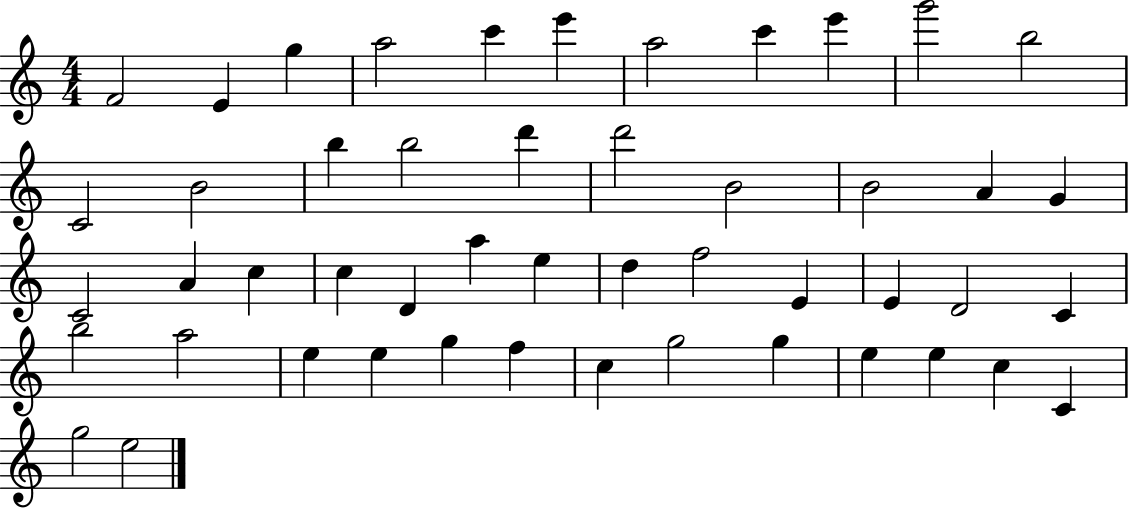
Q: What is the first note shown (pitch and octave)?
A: F4